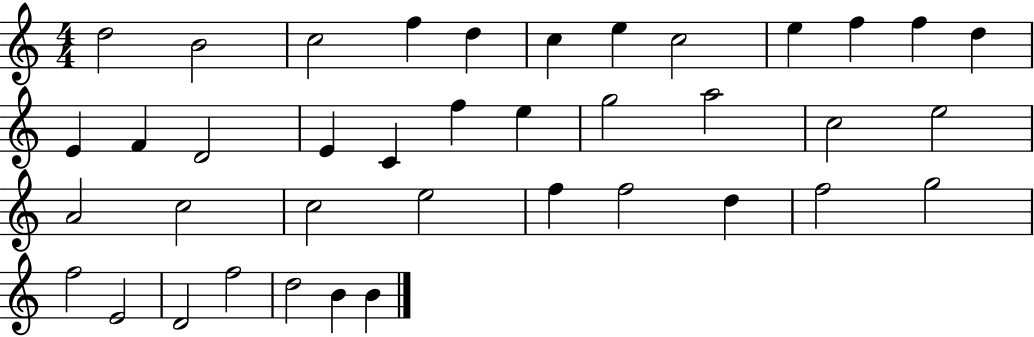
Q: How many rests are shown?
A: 0